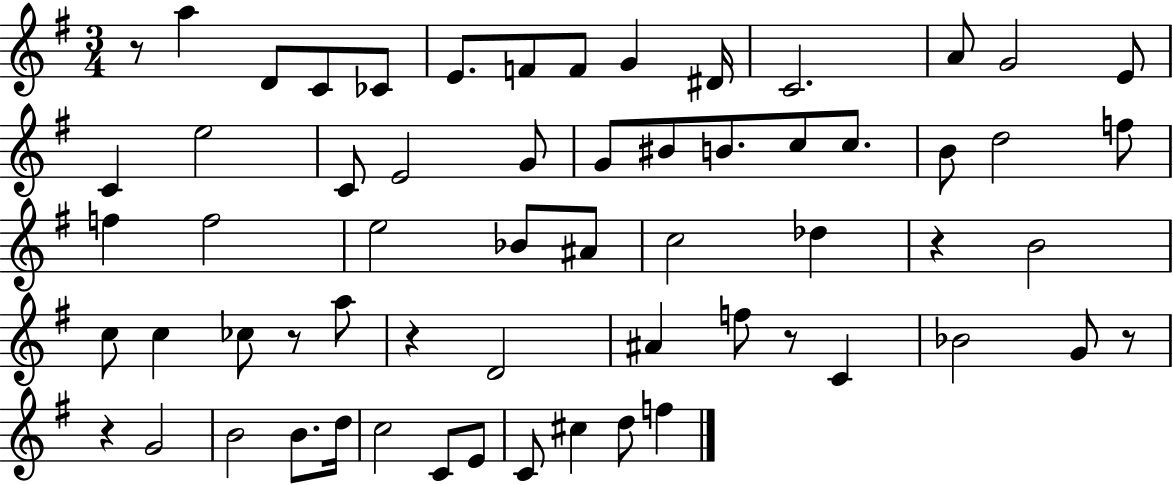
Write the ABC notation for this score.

X:1
T:
M:3/4
L:1/8
K:G
z a2 D C _C | E3/2 =F =F G2 ^D/2 | C6 | A G4 E |
C2 e4 | C E4 G | G ^B =B3/2 c c3/2 | B d4 =f |
=f2 =f4 | e4 _B ^A | c4 _d2 | z2 B4 |
c c2 _c z a | z2 D4 | ^A2 =f z C2 | _B4 G z |
z2 G4 | B4 B3/2 d/2 | c4 C E | C ^c2 d =f2 |]